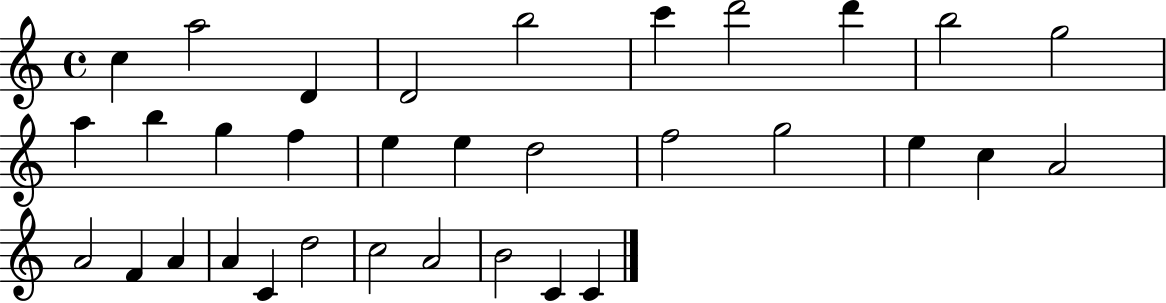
{
  \clef treble
  \time 4/4
  \defaultTimeSignature
  \key c \major
  c''4 a''2 d'4 | d'2 b''2 | c'''4 d'''2 d'''4 | b''2 g''2 | \break a''4 b''4 g''4 f''4 | e''4 e''4 d''2 | f''2 g''2 | e''4 c''4 a'2 | \break a'2 f'4 a'4 | a'4 c'4 d''2 | c''2 a'2 | b'2 c'4 c'4 | \break \bar "|."
}